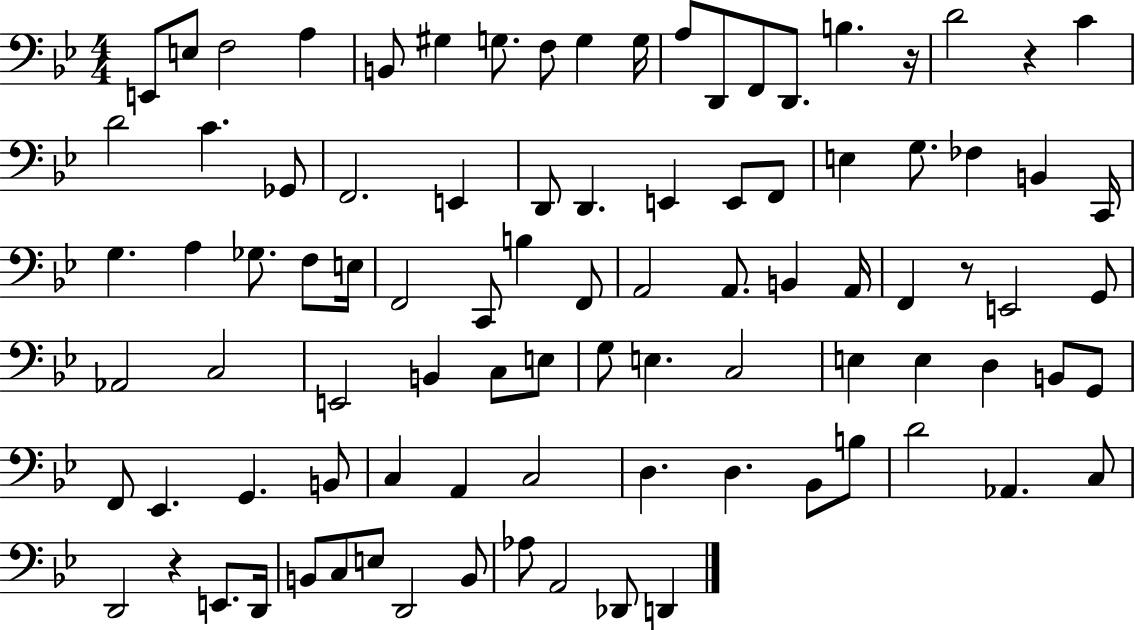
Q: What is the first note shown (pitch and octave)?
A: E2